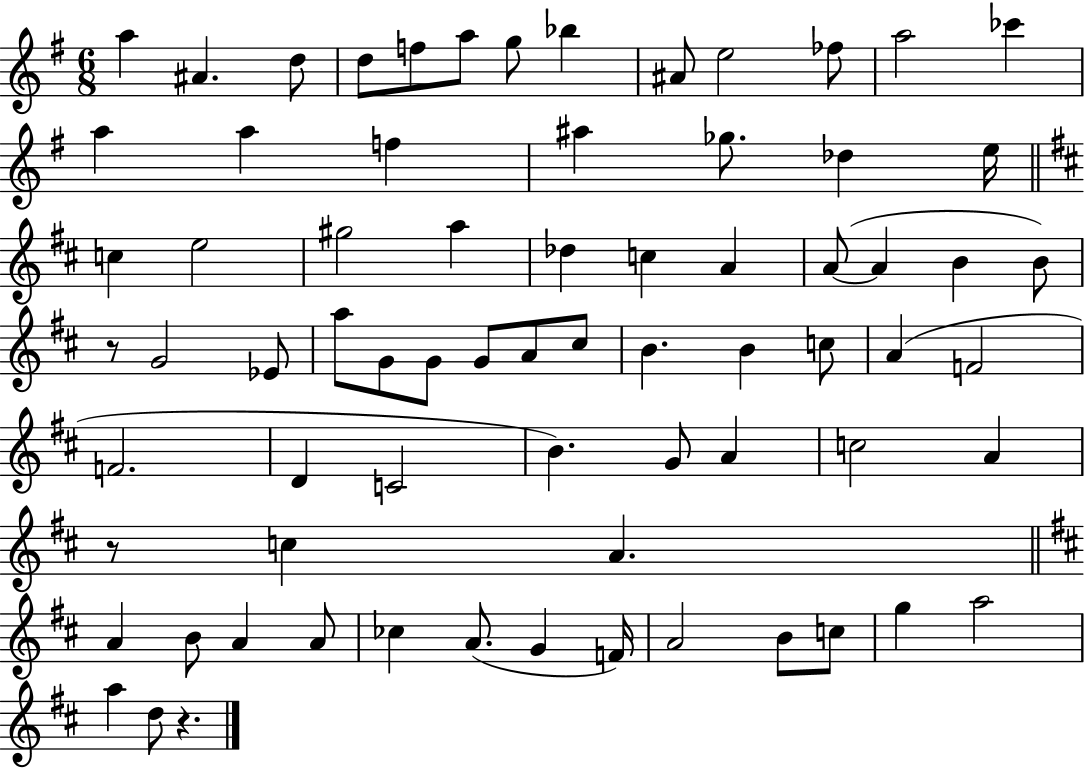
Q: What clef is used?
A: treble